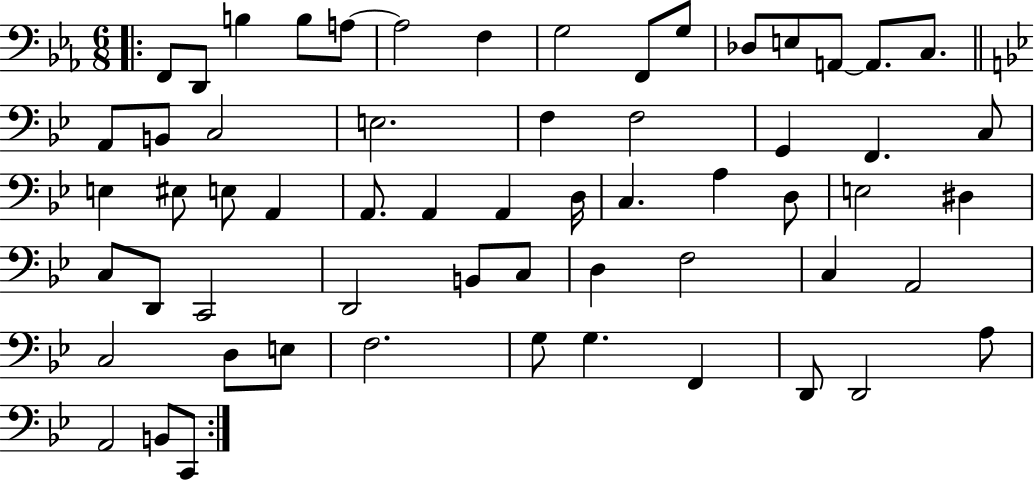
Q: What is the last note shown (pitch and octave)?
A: C2